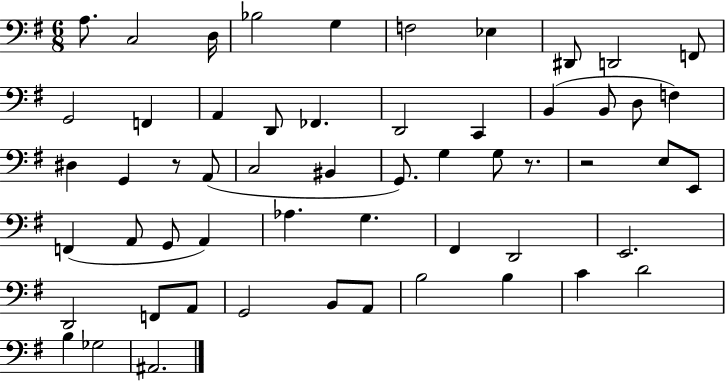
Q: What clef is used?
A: bass